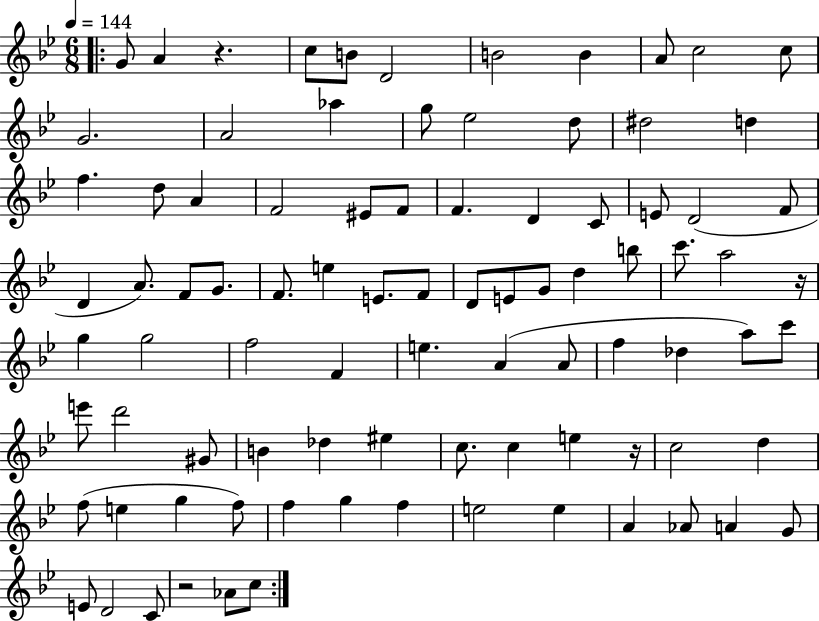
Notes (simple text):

G4/e A4/q R/q. C5/e B4/e D4/h B4/h B4/q A4/e C5/h C5/e G4/h. A4/h Ab5/q G5/e Eb5/h D5/e D#5/h D5/q F5/q. D5/e A4/q F4/h E#4/e F4/e F4/q. D4/q C4/e E4/e D4/h F4/e D4/q A4/e. F4/e G4/e. F4/e. E5/q E4/e. F4/e D4/e E4/e G4/e D5/q B5/e C6/e. A5/h R/s G5/q G5/h F5/h F4/q E5/q. A4/q A4/e F5/q Db5/q A5/e C6/e E6/e D6/h G#4/e B4/q Db5/q E#5/q C5/e. C5/q E5/q R/s C5/h D5/q F5/e E5/q G5/q F5/e F5/q G5/q F5/q E5/h E5/q A4/q Ab4/e A4/q G4/e E4/e D4/h C4/e R/h Ab4/e C5/e